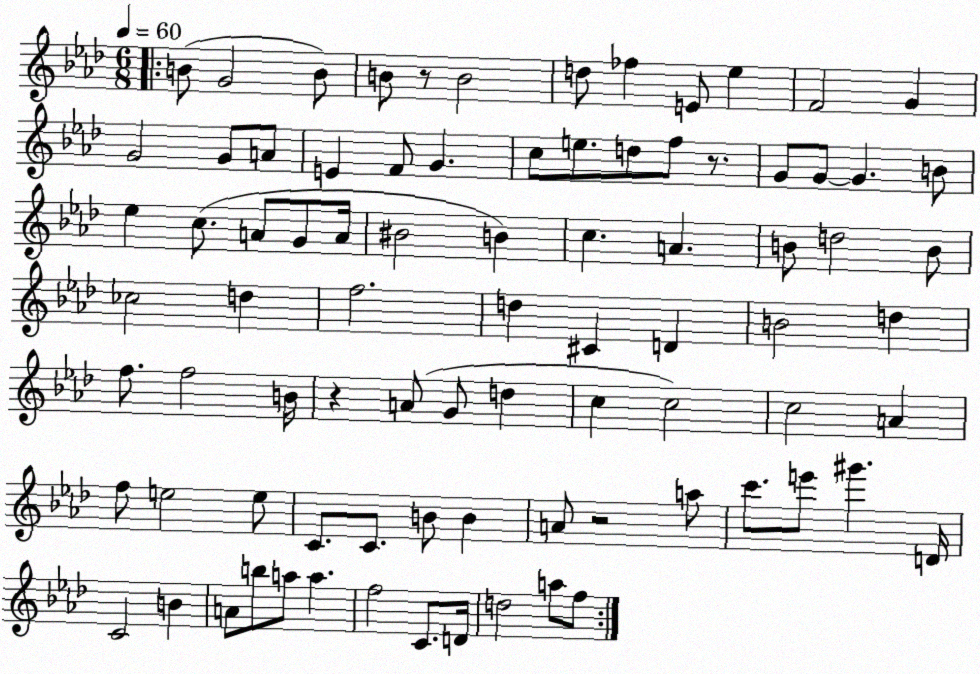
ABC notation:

X:1
T:
M:6/8
L:1/8
Q:1/4=60
K:Ab
|: (=B G4 =B) | =B z =B4 | =d _f2 =E _e2 | F4 G2 |
G4 G =A | =E2 F G3 | c =e3/2 =d f z3/2 | G G- G3 =B |
e2 (c3/2 =A G =A/2 | ^B4 =B2) | c3 =A3 | =B =d4 =B |
_c4 =d2 | f6 | =d2 ^C2 =D2 | =B4 =d2 |
f3/2 f4 =B/2 | z2 (=A G =d2 | c2 c4) | c4 =A2 |
f =e4 =e | C3/2 C3/2 =B =B2 | =A z4 =a | c'3/2 =e' ^g'3 =D/2 |
C4 =B2 | =A =b =a =a3 | f4 C3/2 =D/2 | =d4 =a f :|